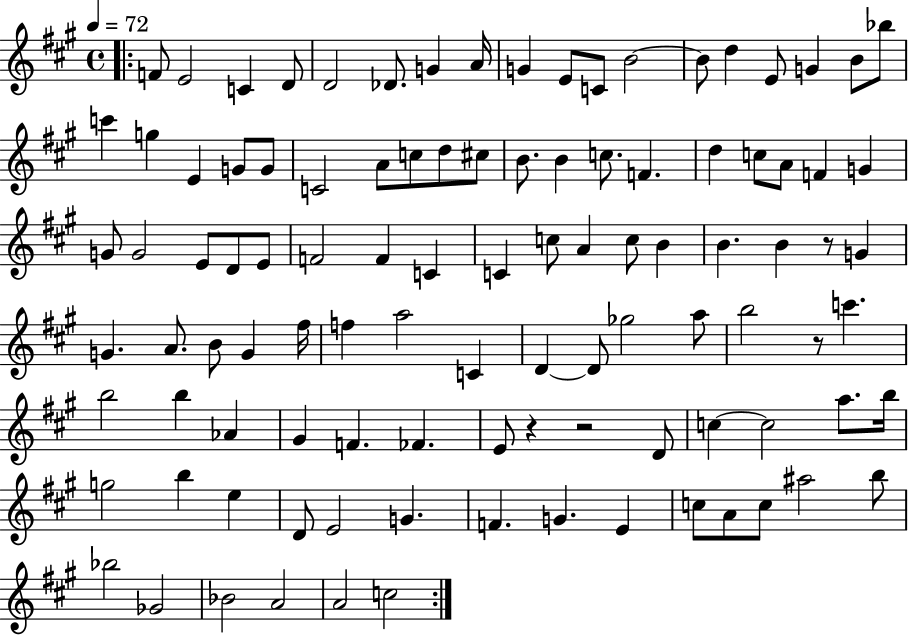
X:1
T:
M:C
L:1/8
Q:1/4=72
K:A
|: =F E4 =C2 D | D4 _D3/2 =G2 A/2 | =G2 E =C B4- | B d2 E =G2 B _b |
=c'2 =g2 E2 =G =G | =C4 A =c d ^c | B3/2 B2 =c3/2 =F3 | d2 =c A =F2 =G2 |
=G =G4 E D E | =F4 =F2 =C2 | =C2 =c A2 =c B2 | B3 B2 z =G2 |
=G3 A3/2 B =G2 f/2 | =f2 a4 =C2 | D2- D _g4 a | b4 z =c'3 |
b4 b2 _A2 | G2 =F3 _F3 | E z2 z4 D | =c2- =c4 a3/2 b/2 |
=g4 b2 e2 | D E4 =G3 | =F3 =G3 E2 | =c A =c ^a4 b |
_b4 _G4 | _B4 A4 | A4 =c4 :|